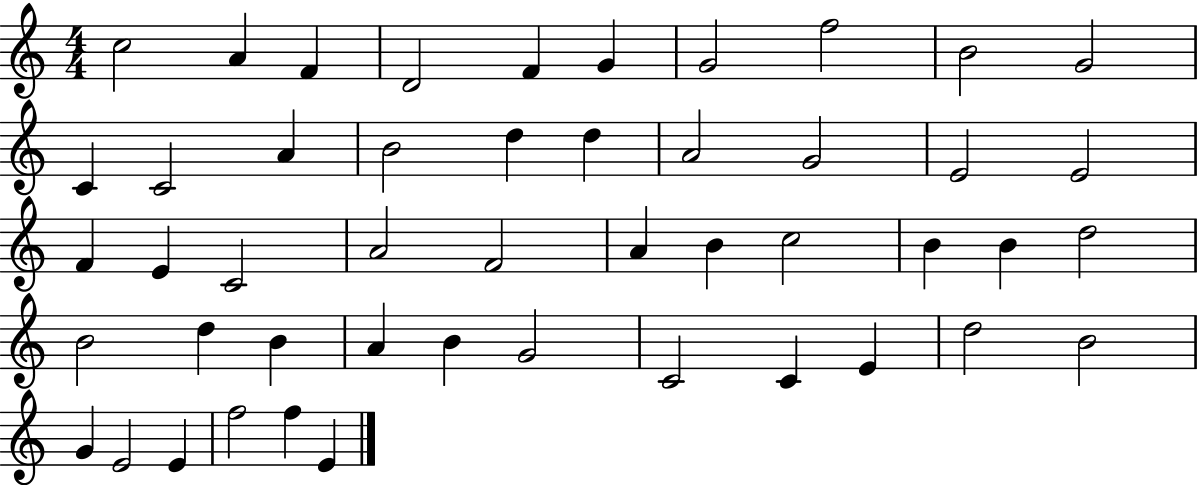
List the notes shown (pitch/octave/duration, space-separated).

C5/h A4/q F4/q D4/h F4/q G4/q G4/h F5/h B4/h G4/h C4/q C4/h A4/q B4/h D5/q D5/q A4/h G4/h E4/h E4/h F4/q E4/q C4/h A4/h F4/h A4/q B4/q C5/h B4/q B4/q D5/h B4/h D5/q B4/q A4/q B4/q G4/h C4/h C4/q E4/q D5/h B4/h G4/q E4/h E4/q F5/h F5/q E4/q